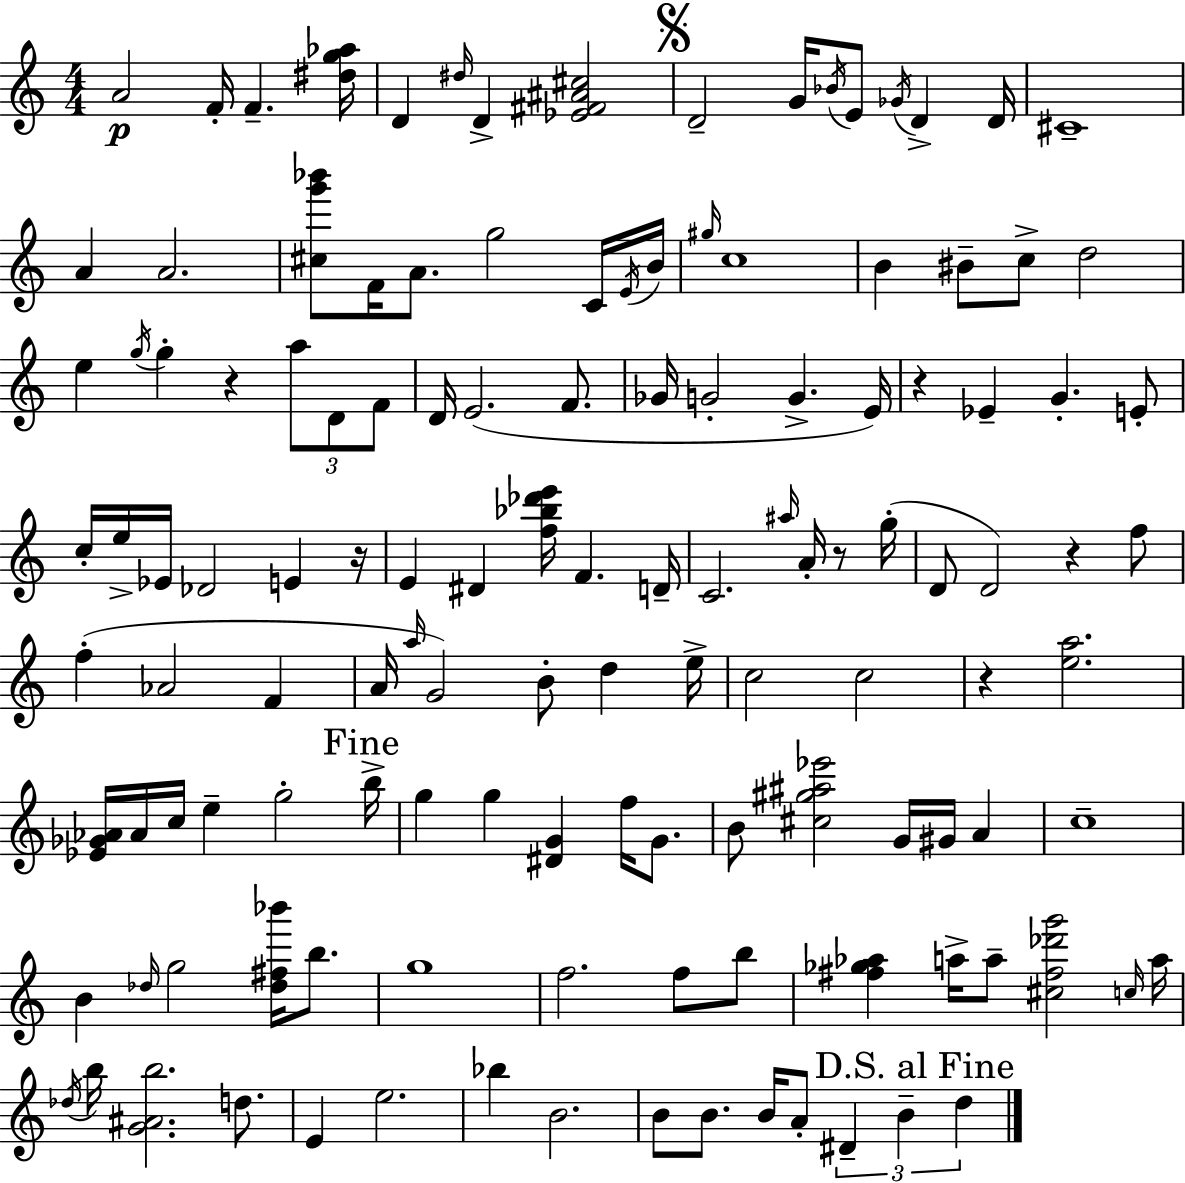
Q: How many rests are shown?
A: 6